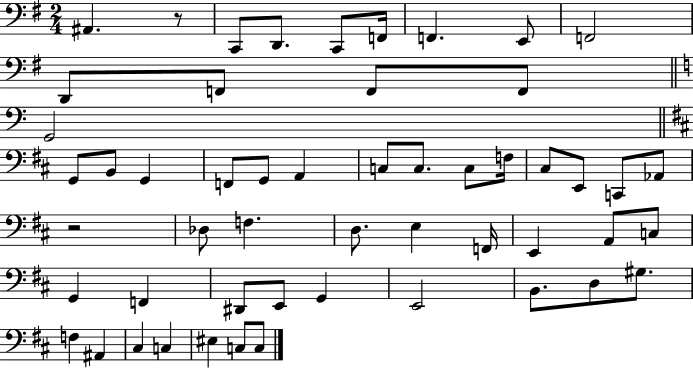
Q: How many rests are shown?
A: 2